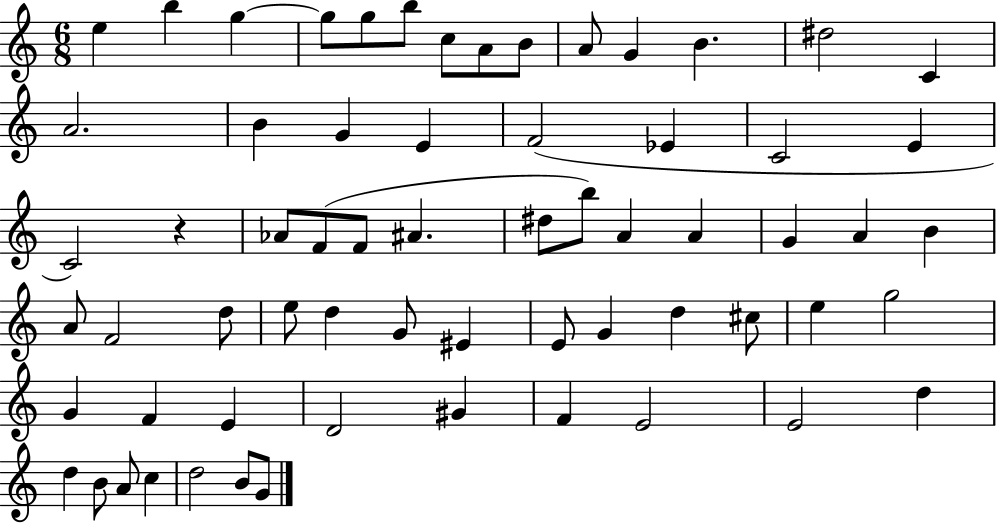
E5/q B5/q G5/q G5/e G5/e B5/e C5/e A4/e B4/e A4/e G4/q B4/q. D#5/h C4/q A4/h. B4/q G4/q E4/q F4/h Eb4/q C4/h E4/q C4/h R/q Ab4/e F4/e F4/e A#4/q. D#5/e B5/e A4/q A4/q G4/q A4/q B4/q A4/e F4/h D5/e E5/e D5/q G4/e E#4/q E4/e G4/q D5/q C#5/e E5/q G5/h G4/q F4/q E4/q D4/h G#4/q F4/q E4/h E4/h D5/q D5/q B4/e A4/e C5/q D5/h B4/e G4/e